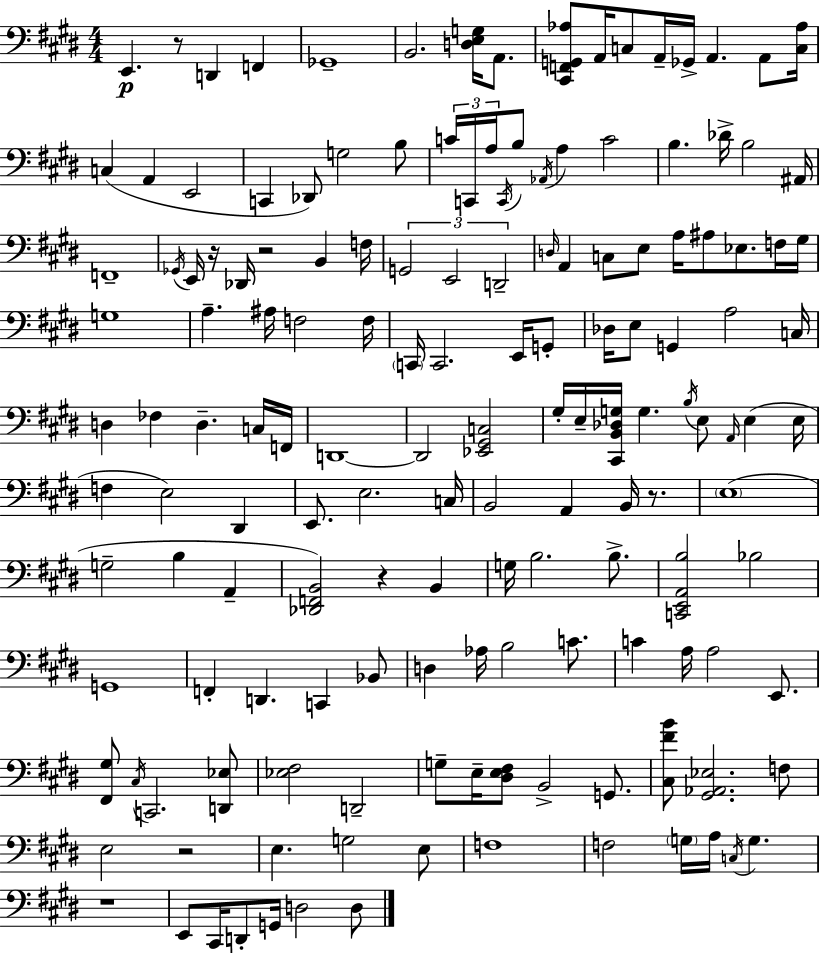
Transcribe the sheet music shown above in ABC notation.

X:1
T:
M:4/4
L:1/8
K:E clef=bass
!p!E,,3 z =D,,2 =F,,2 | !tenuto!_G,,8 | B,,6 [=D,E,=G,]/2 A,,3/2 | [C,,=F,,=G,,_A,] =A,,/2 =C, !tenuto!=A,,/2 !accent!_G,,/2 =A,,3 =A,, [=C,_A,]/2 |
(=C,2 A,,2 E,,4 | =C,,2 _D,,) =G,4 B, | (3=C/2 =C,,/2 A,/2 {/=C,,/2} B, {/_A,,/2} =A,2 =C4 | B,3 !accent!_D/2 B,4 ^A,,/2 |
!tenuto!=F,,8 | {/_G,,/2} E,,/2 z/2 _D,,/2 z4 B,,2 =F,/2 | (3=G,,4 E,,4 !tenuto!=D,,4 | {=D,/2} A,,2 =C, E, A,/2 ^A, _E,3/2 =F,/2 G,/2 |
=G,8 | !tenuto!A,3 ^A,/2 =F,4 =F,/2 | =C,,/2 =C,,6 E,,/2 .=G,, | _D,/2 E, =G,,2 A,4 =C,/2 |
=D,2 _F,2 !tenuto!=D,3 =C,/2 =F,,/2 | =D,,8- | =D,,4 [_E,,G,,=C,]4 | .G,/2 !tenuto!E,/2 [C,,B,,_D,=G,]/2 =G,3 {/B,/2} E, {A,,/2} (E,2 E,/2 |
=F,2 E,4) D,,2 | E,,3/2 E,6 =C,/2 | B,,4 A,,2 B,,/2 z3/2 | (E,8 |
!tenuto!=G,4 B,2 !tenuto!A,,2 | [_D,,=F,,B,,]4) z2 B,,2 | =G,/2 B,6 !accent!B,3/2 | [=C,,E,,A,,B,]4 _B,4 |
=G,,8 | .=F,,2 =D,,3 =C,,2 _B,, | =D,2 _A,/2 B,4 =C3/2 | =C2 A,/2 A,4 E,,3/2 |
[F,,G,] {/C,/2} =C,,6 [=D,,_E,] | [_E,F,]4 !tenuto!=D,,4 | !tenuto!=G, !tenuto!E,/2 [D,E,F,] !accent!B,,4 =G,,3/2 | [C,FB] [G,,_A,,_E,]6 =F, |
E,4 z4 | E,3 =G,4 E, | =F,8 | =F,4 =G,/2 A,/2 {/=C,/2} =G,3 |
z8 | E,, C,,/2 .=D,, =G,,/2 =D,4 =D, |]